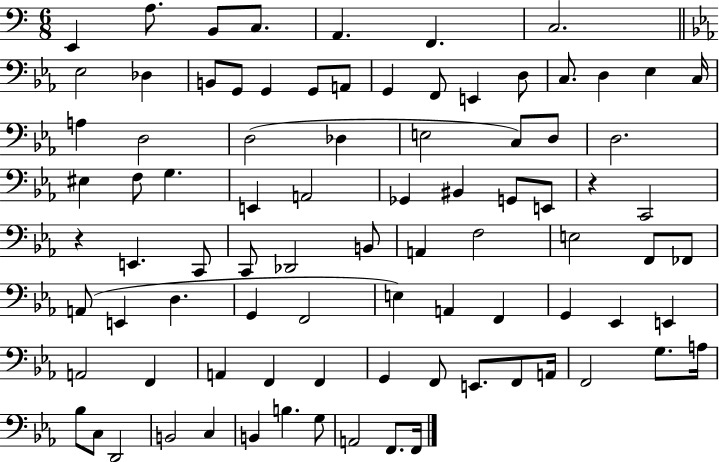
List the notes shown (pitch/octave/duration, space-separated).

E2/q A3/e. B2/e C3/e. A2/q. F2/q. C3/h. Eb3/h Db3/q B2/e G2/e G2/q G2/e A2/e G2/q F2/e E2/q D3/e C3/e. D3/q Eb3/q C3/s A3/q D3/h D3/h Db3/q E3/h C3/e D3/e D3/h. E#3/q F3/e G3/q. E2/q A2/h Gb2/q B#2/q G2/e E2/e R/q C2/h R/q E2/q. C2/e C2/e Db2/h B2/e A2/q F3/h E3/h F2/e Fb2/e A2/e E2/q D3/q. G2/q F2/h E3/q A2/q F2/q G2/q Eb2/q E2/q A2/h F2/q A2/q F2/q F2/q G2/q F2/e E2/e. F2/e A2/s F2/h G3/e. A3/s Bb3/e C3/e D2/h B2/h C3/q B2/q B3/q. G3/e A2/h F2/e. F2/s